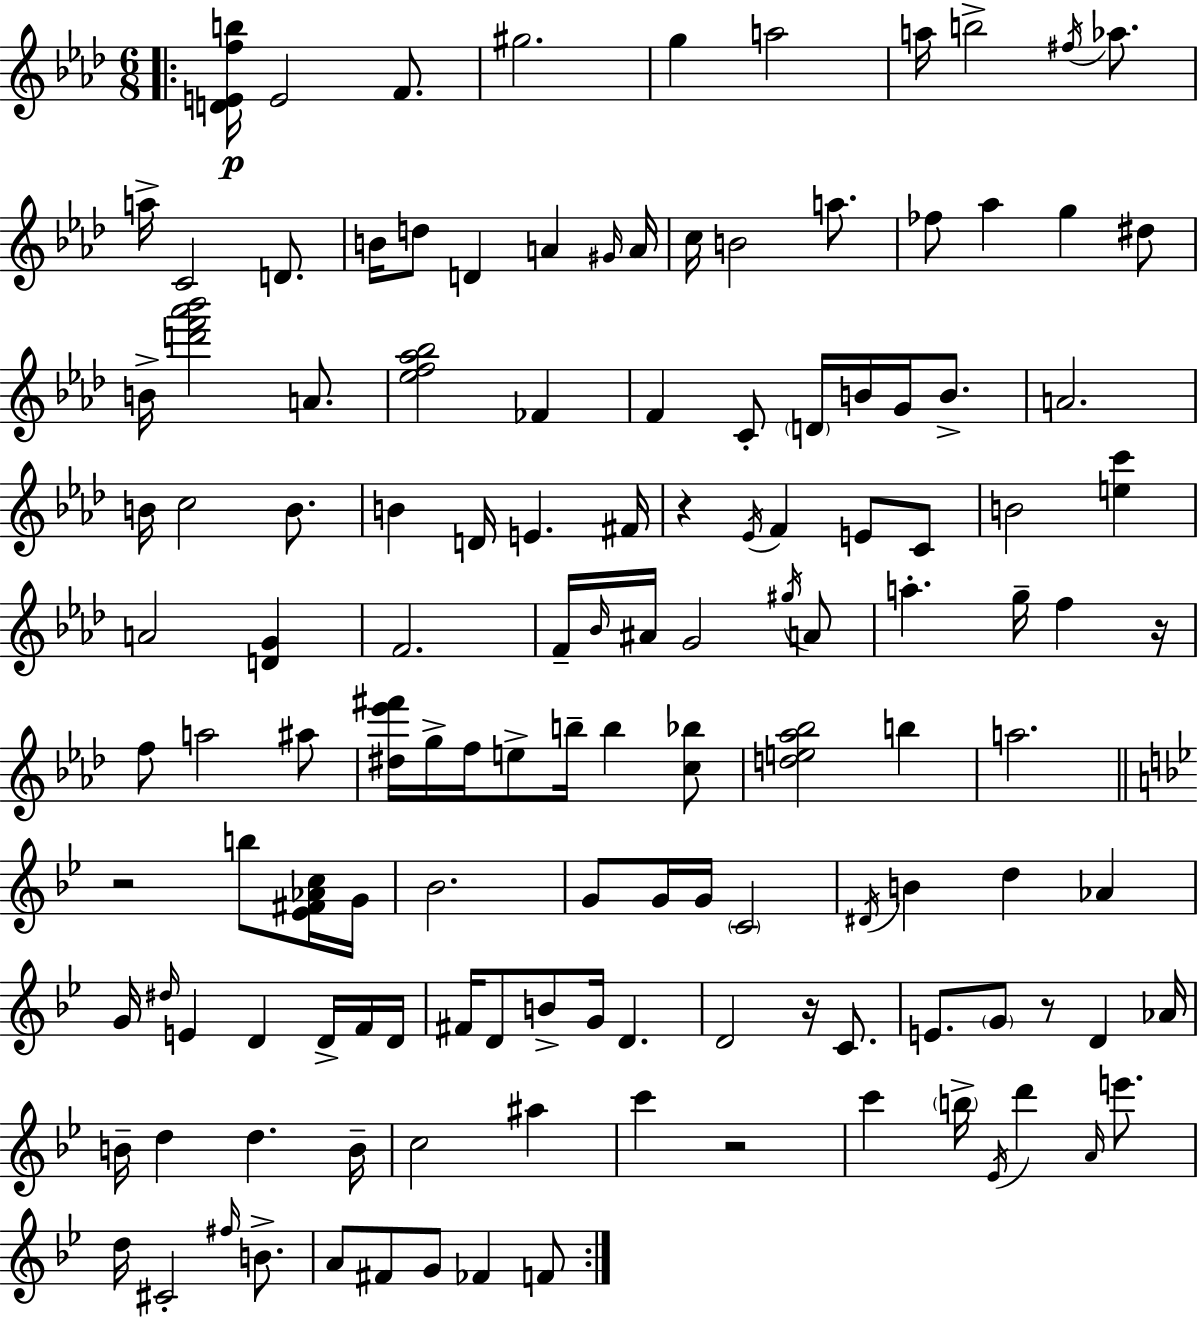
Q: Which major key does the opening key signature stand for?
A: Ab major